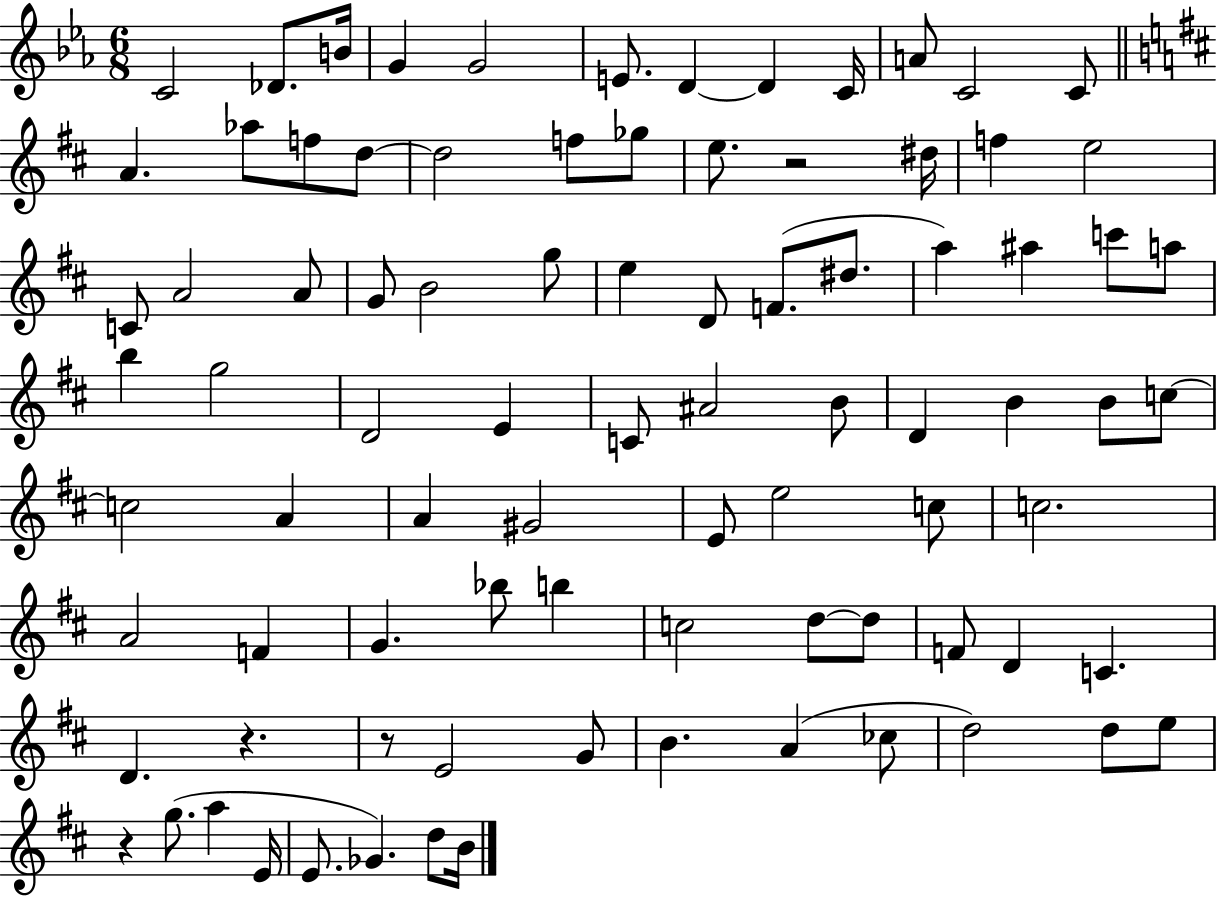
C4/h Db4/e. B4/s G4/q G4/h E4/e. D4/q D4/q C4/s A4/e C4/h C4/e A4/q. Ab5/e F5/e D5/e D5/h F5/e Gb5/e E5/e. R/h D#5/s F5/q E5/h C4/e A4/h A4/e G4/e B4/h G5/e E5/q D4/e F4/e. D#5/e. A5/q A#5/q C6/e A5/e B5/q G5/h D4/h E4/q C4/e A#4/h B4/e D4/q B4/q B4/e C5/e C5/h A4/q A4/q G#4/h E4/e E5/h C5/e C5/h. A4/h F4/q G4/q. Bb5/e B5/q C5/h D5/e D5/e F4/e D4/q C4/q. D4/q. R/q. R/e E4/h G4/e B4/q. A4/q Cb5/e D5/h D5/e E5/e R/q G5/e. A5/q E4/s E4/e. Gb4/q. D5/e B4/s